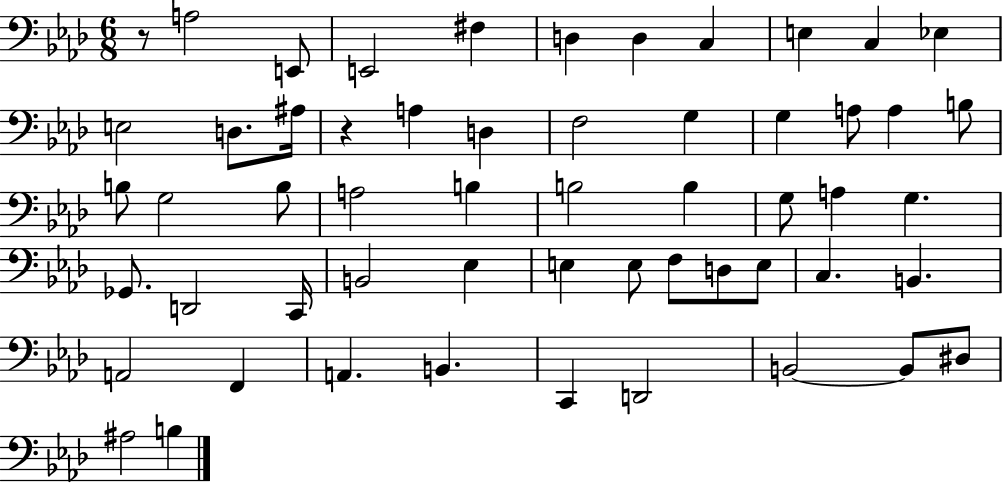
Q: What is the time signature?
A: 6/8